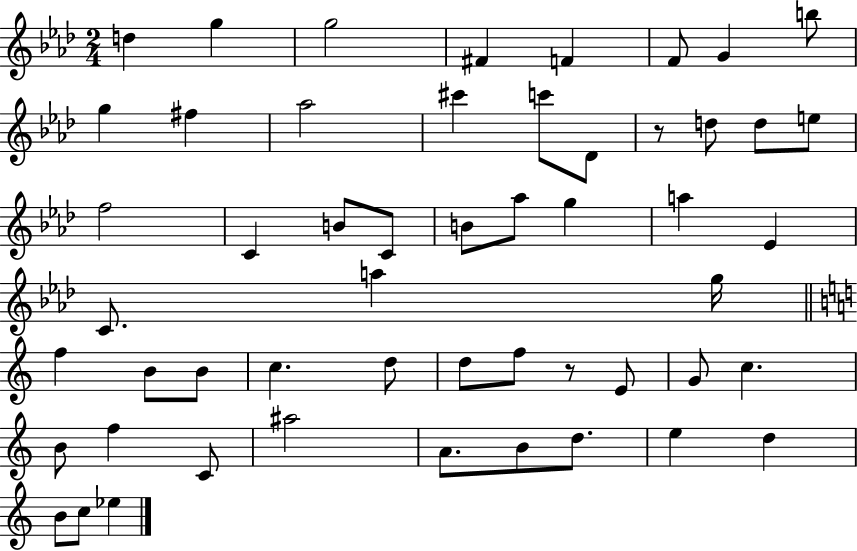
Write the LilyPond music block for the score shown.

{
  \clef treble
  \numericTimeSignature
  \time 2/4
  \key aes \major
  d''4 g''4 | g''2 | fis'4 f'4 | f'8 g'4 b''8 | \break g''4 fis''4 | aes''2 | cis'''4 c'''8 des'8 | r8 d''8 d''8 e''8 | \break f''2 | c'4 b'8 c'8 | b'8 aes''8 g''4 | a''4 ees'4 | \break c'8. a''4 g''16 | \bar "||" \break \key a \minor f''4 b'8 b'8 | c''4. d''8 | d''8 f''8 r8 e'8 | g'8 c''4. | \break b'8 f''4 c'8 | ais''2 | a'8. b'8 d''8. | e''4 d''4 | \break b'8 c''8 ees''4 | \bar "|."
}